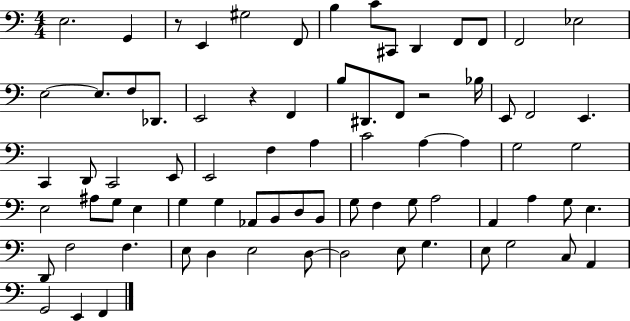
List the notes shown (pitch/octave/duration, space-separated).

E3/h. G2/q R/e E2/q G#3/h F2/e B3/q C4/e C#2/e D2/q F2/e F2/e F2/h Eb3/h E3/h E3/e. F3/e Db2/e. E2/h R/q F2/q B3/e D#2/e. F2/e R/h Bb3/s E2/e F2/h E2/q. C2/q D2/e C2/h E2/e E2/h F3/q A3/q C4/h A3/q A3/q G3/h G3/h E3/h A#3/e G3/e E3/q G3/q G3/q Ab2/e B2/e D3/e B2/e G3/e F3/q G3/e A3/h A2/q A3/q G3/e E3/q. D2/e F3/h F3/q. E3/e D3/q E3/h D3/e D3/h E3/e G3/q. E3/e G3/h C3/e A2/q G2/h E2/q F2/q